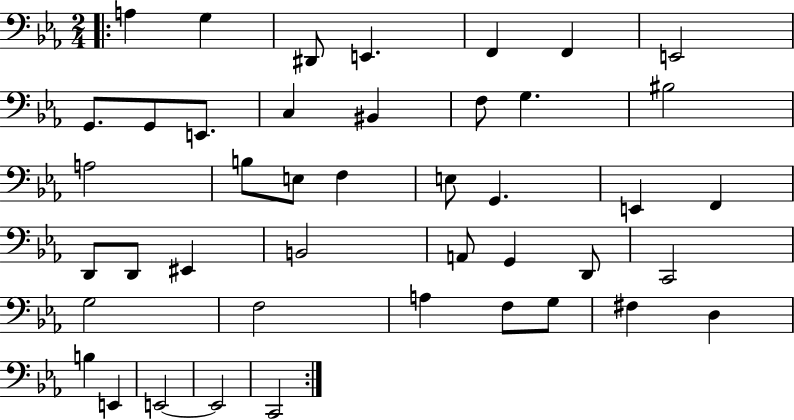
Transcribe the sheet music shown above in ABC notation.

X:1
T:
M:2/4
L:1/8
K:Eb clef=bass
|: =A,2 G,2 | ^D,, =E,,3 | F,,2 F,,2 | =E,,4 |
G,,3/2 G,, =E,,3/2 | C,2 ^B,,2 | F, G,3 | ^B,4 |
=A,4 | =B, =E, F,2 | =E, G,,3 | =E,,2 F,,2 |
D,, D,, ^E,,2 | =B,,4 | =A,, G,,2 D,, | C,,4 |
G,4 | F,4 | =A,2 F, G, | ^F,2 D,2 |
=B,2 =E,,2 | =E,,4- | =E,,4 | C,,4 :|